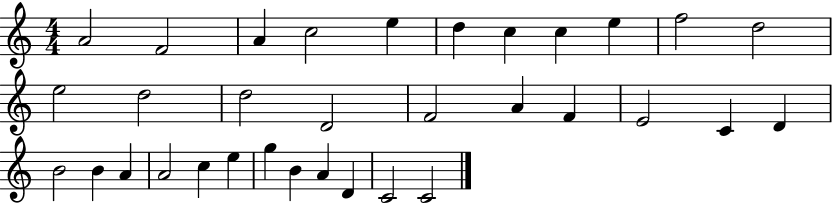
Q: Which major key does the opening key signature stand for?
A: C major